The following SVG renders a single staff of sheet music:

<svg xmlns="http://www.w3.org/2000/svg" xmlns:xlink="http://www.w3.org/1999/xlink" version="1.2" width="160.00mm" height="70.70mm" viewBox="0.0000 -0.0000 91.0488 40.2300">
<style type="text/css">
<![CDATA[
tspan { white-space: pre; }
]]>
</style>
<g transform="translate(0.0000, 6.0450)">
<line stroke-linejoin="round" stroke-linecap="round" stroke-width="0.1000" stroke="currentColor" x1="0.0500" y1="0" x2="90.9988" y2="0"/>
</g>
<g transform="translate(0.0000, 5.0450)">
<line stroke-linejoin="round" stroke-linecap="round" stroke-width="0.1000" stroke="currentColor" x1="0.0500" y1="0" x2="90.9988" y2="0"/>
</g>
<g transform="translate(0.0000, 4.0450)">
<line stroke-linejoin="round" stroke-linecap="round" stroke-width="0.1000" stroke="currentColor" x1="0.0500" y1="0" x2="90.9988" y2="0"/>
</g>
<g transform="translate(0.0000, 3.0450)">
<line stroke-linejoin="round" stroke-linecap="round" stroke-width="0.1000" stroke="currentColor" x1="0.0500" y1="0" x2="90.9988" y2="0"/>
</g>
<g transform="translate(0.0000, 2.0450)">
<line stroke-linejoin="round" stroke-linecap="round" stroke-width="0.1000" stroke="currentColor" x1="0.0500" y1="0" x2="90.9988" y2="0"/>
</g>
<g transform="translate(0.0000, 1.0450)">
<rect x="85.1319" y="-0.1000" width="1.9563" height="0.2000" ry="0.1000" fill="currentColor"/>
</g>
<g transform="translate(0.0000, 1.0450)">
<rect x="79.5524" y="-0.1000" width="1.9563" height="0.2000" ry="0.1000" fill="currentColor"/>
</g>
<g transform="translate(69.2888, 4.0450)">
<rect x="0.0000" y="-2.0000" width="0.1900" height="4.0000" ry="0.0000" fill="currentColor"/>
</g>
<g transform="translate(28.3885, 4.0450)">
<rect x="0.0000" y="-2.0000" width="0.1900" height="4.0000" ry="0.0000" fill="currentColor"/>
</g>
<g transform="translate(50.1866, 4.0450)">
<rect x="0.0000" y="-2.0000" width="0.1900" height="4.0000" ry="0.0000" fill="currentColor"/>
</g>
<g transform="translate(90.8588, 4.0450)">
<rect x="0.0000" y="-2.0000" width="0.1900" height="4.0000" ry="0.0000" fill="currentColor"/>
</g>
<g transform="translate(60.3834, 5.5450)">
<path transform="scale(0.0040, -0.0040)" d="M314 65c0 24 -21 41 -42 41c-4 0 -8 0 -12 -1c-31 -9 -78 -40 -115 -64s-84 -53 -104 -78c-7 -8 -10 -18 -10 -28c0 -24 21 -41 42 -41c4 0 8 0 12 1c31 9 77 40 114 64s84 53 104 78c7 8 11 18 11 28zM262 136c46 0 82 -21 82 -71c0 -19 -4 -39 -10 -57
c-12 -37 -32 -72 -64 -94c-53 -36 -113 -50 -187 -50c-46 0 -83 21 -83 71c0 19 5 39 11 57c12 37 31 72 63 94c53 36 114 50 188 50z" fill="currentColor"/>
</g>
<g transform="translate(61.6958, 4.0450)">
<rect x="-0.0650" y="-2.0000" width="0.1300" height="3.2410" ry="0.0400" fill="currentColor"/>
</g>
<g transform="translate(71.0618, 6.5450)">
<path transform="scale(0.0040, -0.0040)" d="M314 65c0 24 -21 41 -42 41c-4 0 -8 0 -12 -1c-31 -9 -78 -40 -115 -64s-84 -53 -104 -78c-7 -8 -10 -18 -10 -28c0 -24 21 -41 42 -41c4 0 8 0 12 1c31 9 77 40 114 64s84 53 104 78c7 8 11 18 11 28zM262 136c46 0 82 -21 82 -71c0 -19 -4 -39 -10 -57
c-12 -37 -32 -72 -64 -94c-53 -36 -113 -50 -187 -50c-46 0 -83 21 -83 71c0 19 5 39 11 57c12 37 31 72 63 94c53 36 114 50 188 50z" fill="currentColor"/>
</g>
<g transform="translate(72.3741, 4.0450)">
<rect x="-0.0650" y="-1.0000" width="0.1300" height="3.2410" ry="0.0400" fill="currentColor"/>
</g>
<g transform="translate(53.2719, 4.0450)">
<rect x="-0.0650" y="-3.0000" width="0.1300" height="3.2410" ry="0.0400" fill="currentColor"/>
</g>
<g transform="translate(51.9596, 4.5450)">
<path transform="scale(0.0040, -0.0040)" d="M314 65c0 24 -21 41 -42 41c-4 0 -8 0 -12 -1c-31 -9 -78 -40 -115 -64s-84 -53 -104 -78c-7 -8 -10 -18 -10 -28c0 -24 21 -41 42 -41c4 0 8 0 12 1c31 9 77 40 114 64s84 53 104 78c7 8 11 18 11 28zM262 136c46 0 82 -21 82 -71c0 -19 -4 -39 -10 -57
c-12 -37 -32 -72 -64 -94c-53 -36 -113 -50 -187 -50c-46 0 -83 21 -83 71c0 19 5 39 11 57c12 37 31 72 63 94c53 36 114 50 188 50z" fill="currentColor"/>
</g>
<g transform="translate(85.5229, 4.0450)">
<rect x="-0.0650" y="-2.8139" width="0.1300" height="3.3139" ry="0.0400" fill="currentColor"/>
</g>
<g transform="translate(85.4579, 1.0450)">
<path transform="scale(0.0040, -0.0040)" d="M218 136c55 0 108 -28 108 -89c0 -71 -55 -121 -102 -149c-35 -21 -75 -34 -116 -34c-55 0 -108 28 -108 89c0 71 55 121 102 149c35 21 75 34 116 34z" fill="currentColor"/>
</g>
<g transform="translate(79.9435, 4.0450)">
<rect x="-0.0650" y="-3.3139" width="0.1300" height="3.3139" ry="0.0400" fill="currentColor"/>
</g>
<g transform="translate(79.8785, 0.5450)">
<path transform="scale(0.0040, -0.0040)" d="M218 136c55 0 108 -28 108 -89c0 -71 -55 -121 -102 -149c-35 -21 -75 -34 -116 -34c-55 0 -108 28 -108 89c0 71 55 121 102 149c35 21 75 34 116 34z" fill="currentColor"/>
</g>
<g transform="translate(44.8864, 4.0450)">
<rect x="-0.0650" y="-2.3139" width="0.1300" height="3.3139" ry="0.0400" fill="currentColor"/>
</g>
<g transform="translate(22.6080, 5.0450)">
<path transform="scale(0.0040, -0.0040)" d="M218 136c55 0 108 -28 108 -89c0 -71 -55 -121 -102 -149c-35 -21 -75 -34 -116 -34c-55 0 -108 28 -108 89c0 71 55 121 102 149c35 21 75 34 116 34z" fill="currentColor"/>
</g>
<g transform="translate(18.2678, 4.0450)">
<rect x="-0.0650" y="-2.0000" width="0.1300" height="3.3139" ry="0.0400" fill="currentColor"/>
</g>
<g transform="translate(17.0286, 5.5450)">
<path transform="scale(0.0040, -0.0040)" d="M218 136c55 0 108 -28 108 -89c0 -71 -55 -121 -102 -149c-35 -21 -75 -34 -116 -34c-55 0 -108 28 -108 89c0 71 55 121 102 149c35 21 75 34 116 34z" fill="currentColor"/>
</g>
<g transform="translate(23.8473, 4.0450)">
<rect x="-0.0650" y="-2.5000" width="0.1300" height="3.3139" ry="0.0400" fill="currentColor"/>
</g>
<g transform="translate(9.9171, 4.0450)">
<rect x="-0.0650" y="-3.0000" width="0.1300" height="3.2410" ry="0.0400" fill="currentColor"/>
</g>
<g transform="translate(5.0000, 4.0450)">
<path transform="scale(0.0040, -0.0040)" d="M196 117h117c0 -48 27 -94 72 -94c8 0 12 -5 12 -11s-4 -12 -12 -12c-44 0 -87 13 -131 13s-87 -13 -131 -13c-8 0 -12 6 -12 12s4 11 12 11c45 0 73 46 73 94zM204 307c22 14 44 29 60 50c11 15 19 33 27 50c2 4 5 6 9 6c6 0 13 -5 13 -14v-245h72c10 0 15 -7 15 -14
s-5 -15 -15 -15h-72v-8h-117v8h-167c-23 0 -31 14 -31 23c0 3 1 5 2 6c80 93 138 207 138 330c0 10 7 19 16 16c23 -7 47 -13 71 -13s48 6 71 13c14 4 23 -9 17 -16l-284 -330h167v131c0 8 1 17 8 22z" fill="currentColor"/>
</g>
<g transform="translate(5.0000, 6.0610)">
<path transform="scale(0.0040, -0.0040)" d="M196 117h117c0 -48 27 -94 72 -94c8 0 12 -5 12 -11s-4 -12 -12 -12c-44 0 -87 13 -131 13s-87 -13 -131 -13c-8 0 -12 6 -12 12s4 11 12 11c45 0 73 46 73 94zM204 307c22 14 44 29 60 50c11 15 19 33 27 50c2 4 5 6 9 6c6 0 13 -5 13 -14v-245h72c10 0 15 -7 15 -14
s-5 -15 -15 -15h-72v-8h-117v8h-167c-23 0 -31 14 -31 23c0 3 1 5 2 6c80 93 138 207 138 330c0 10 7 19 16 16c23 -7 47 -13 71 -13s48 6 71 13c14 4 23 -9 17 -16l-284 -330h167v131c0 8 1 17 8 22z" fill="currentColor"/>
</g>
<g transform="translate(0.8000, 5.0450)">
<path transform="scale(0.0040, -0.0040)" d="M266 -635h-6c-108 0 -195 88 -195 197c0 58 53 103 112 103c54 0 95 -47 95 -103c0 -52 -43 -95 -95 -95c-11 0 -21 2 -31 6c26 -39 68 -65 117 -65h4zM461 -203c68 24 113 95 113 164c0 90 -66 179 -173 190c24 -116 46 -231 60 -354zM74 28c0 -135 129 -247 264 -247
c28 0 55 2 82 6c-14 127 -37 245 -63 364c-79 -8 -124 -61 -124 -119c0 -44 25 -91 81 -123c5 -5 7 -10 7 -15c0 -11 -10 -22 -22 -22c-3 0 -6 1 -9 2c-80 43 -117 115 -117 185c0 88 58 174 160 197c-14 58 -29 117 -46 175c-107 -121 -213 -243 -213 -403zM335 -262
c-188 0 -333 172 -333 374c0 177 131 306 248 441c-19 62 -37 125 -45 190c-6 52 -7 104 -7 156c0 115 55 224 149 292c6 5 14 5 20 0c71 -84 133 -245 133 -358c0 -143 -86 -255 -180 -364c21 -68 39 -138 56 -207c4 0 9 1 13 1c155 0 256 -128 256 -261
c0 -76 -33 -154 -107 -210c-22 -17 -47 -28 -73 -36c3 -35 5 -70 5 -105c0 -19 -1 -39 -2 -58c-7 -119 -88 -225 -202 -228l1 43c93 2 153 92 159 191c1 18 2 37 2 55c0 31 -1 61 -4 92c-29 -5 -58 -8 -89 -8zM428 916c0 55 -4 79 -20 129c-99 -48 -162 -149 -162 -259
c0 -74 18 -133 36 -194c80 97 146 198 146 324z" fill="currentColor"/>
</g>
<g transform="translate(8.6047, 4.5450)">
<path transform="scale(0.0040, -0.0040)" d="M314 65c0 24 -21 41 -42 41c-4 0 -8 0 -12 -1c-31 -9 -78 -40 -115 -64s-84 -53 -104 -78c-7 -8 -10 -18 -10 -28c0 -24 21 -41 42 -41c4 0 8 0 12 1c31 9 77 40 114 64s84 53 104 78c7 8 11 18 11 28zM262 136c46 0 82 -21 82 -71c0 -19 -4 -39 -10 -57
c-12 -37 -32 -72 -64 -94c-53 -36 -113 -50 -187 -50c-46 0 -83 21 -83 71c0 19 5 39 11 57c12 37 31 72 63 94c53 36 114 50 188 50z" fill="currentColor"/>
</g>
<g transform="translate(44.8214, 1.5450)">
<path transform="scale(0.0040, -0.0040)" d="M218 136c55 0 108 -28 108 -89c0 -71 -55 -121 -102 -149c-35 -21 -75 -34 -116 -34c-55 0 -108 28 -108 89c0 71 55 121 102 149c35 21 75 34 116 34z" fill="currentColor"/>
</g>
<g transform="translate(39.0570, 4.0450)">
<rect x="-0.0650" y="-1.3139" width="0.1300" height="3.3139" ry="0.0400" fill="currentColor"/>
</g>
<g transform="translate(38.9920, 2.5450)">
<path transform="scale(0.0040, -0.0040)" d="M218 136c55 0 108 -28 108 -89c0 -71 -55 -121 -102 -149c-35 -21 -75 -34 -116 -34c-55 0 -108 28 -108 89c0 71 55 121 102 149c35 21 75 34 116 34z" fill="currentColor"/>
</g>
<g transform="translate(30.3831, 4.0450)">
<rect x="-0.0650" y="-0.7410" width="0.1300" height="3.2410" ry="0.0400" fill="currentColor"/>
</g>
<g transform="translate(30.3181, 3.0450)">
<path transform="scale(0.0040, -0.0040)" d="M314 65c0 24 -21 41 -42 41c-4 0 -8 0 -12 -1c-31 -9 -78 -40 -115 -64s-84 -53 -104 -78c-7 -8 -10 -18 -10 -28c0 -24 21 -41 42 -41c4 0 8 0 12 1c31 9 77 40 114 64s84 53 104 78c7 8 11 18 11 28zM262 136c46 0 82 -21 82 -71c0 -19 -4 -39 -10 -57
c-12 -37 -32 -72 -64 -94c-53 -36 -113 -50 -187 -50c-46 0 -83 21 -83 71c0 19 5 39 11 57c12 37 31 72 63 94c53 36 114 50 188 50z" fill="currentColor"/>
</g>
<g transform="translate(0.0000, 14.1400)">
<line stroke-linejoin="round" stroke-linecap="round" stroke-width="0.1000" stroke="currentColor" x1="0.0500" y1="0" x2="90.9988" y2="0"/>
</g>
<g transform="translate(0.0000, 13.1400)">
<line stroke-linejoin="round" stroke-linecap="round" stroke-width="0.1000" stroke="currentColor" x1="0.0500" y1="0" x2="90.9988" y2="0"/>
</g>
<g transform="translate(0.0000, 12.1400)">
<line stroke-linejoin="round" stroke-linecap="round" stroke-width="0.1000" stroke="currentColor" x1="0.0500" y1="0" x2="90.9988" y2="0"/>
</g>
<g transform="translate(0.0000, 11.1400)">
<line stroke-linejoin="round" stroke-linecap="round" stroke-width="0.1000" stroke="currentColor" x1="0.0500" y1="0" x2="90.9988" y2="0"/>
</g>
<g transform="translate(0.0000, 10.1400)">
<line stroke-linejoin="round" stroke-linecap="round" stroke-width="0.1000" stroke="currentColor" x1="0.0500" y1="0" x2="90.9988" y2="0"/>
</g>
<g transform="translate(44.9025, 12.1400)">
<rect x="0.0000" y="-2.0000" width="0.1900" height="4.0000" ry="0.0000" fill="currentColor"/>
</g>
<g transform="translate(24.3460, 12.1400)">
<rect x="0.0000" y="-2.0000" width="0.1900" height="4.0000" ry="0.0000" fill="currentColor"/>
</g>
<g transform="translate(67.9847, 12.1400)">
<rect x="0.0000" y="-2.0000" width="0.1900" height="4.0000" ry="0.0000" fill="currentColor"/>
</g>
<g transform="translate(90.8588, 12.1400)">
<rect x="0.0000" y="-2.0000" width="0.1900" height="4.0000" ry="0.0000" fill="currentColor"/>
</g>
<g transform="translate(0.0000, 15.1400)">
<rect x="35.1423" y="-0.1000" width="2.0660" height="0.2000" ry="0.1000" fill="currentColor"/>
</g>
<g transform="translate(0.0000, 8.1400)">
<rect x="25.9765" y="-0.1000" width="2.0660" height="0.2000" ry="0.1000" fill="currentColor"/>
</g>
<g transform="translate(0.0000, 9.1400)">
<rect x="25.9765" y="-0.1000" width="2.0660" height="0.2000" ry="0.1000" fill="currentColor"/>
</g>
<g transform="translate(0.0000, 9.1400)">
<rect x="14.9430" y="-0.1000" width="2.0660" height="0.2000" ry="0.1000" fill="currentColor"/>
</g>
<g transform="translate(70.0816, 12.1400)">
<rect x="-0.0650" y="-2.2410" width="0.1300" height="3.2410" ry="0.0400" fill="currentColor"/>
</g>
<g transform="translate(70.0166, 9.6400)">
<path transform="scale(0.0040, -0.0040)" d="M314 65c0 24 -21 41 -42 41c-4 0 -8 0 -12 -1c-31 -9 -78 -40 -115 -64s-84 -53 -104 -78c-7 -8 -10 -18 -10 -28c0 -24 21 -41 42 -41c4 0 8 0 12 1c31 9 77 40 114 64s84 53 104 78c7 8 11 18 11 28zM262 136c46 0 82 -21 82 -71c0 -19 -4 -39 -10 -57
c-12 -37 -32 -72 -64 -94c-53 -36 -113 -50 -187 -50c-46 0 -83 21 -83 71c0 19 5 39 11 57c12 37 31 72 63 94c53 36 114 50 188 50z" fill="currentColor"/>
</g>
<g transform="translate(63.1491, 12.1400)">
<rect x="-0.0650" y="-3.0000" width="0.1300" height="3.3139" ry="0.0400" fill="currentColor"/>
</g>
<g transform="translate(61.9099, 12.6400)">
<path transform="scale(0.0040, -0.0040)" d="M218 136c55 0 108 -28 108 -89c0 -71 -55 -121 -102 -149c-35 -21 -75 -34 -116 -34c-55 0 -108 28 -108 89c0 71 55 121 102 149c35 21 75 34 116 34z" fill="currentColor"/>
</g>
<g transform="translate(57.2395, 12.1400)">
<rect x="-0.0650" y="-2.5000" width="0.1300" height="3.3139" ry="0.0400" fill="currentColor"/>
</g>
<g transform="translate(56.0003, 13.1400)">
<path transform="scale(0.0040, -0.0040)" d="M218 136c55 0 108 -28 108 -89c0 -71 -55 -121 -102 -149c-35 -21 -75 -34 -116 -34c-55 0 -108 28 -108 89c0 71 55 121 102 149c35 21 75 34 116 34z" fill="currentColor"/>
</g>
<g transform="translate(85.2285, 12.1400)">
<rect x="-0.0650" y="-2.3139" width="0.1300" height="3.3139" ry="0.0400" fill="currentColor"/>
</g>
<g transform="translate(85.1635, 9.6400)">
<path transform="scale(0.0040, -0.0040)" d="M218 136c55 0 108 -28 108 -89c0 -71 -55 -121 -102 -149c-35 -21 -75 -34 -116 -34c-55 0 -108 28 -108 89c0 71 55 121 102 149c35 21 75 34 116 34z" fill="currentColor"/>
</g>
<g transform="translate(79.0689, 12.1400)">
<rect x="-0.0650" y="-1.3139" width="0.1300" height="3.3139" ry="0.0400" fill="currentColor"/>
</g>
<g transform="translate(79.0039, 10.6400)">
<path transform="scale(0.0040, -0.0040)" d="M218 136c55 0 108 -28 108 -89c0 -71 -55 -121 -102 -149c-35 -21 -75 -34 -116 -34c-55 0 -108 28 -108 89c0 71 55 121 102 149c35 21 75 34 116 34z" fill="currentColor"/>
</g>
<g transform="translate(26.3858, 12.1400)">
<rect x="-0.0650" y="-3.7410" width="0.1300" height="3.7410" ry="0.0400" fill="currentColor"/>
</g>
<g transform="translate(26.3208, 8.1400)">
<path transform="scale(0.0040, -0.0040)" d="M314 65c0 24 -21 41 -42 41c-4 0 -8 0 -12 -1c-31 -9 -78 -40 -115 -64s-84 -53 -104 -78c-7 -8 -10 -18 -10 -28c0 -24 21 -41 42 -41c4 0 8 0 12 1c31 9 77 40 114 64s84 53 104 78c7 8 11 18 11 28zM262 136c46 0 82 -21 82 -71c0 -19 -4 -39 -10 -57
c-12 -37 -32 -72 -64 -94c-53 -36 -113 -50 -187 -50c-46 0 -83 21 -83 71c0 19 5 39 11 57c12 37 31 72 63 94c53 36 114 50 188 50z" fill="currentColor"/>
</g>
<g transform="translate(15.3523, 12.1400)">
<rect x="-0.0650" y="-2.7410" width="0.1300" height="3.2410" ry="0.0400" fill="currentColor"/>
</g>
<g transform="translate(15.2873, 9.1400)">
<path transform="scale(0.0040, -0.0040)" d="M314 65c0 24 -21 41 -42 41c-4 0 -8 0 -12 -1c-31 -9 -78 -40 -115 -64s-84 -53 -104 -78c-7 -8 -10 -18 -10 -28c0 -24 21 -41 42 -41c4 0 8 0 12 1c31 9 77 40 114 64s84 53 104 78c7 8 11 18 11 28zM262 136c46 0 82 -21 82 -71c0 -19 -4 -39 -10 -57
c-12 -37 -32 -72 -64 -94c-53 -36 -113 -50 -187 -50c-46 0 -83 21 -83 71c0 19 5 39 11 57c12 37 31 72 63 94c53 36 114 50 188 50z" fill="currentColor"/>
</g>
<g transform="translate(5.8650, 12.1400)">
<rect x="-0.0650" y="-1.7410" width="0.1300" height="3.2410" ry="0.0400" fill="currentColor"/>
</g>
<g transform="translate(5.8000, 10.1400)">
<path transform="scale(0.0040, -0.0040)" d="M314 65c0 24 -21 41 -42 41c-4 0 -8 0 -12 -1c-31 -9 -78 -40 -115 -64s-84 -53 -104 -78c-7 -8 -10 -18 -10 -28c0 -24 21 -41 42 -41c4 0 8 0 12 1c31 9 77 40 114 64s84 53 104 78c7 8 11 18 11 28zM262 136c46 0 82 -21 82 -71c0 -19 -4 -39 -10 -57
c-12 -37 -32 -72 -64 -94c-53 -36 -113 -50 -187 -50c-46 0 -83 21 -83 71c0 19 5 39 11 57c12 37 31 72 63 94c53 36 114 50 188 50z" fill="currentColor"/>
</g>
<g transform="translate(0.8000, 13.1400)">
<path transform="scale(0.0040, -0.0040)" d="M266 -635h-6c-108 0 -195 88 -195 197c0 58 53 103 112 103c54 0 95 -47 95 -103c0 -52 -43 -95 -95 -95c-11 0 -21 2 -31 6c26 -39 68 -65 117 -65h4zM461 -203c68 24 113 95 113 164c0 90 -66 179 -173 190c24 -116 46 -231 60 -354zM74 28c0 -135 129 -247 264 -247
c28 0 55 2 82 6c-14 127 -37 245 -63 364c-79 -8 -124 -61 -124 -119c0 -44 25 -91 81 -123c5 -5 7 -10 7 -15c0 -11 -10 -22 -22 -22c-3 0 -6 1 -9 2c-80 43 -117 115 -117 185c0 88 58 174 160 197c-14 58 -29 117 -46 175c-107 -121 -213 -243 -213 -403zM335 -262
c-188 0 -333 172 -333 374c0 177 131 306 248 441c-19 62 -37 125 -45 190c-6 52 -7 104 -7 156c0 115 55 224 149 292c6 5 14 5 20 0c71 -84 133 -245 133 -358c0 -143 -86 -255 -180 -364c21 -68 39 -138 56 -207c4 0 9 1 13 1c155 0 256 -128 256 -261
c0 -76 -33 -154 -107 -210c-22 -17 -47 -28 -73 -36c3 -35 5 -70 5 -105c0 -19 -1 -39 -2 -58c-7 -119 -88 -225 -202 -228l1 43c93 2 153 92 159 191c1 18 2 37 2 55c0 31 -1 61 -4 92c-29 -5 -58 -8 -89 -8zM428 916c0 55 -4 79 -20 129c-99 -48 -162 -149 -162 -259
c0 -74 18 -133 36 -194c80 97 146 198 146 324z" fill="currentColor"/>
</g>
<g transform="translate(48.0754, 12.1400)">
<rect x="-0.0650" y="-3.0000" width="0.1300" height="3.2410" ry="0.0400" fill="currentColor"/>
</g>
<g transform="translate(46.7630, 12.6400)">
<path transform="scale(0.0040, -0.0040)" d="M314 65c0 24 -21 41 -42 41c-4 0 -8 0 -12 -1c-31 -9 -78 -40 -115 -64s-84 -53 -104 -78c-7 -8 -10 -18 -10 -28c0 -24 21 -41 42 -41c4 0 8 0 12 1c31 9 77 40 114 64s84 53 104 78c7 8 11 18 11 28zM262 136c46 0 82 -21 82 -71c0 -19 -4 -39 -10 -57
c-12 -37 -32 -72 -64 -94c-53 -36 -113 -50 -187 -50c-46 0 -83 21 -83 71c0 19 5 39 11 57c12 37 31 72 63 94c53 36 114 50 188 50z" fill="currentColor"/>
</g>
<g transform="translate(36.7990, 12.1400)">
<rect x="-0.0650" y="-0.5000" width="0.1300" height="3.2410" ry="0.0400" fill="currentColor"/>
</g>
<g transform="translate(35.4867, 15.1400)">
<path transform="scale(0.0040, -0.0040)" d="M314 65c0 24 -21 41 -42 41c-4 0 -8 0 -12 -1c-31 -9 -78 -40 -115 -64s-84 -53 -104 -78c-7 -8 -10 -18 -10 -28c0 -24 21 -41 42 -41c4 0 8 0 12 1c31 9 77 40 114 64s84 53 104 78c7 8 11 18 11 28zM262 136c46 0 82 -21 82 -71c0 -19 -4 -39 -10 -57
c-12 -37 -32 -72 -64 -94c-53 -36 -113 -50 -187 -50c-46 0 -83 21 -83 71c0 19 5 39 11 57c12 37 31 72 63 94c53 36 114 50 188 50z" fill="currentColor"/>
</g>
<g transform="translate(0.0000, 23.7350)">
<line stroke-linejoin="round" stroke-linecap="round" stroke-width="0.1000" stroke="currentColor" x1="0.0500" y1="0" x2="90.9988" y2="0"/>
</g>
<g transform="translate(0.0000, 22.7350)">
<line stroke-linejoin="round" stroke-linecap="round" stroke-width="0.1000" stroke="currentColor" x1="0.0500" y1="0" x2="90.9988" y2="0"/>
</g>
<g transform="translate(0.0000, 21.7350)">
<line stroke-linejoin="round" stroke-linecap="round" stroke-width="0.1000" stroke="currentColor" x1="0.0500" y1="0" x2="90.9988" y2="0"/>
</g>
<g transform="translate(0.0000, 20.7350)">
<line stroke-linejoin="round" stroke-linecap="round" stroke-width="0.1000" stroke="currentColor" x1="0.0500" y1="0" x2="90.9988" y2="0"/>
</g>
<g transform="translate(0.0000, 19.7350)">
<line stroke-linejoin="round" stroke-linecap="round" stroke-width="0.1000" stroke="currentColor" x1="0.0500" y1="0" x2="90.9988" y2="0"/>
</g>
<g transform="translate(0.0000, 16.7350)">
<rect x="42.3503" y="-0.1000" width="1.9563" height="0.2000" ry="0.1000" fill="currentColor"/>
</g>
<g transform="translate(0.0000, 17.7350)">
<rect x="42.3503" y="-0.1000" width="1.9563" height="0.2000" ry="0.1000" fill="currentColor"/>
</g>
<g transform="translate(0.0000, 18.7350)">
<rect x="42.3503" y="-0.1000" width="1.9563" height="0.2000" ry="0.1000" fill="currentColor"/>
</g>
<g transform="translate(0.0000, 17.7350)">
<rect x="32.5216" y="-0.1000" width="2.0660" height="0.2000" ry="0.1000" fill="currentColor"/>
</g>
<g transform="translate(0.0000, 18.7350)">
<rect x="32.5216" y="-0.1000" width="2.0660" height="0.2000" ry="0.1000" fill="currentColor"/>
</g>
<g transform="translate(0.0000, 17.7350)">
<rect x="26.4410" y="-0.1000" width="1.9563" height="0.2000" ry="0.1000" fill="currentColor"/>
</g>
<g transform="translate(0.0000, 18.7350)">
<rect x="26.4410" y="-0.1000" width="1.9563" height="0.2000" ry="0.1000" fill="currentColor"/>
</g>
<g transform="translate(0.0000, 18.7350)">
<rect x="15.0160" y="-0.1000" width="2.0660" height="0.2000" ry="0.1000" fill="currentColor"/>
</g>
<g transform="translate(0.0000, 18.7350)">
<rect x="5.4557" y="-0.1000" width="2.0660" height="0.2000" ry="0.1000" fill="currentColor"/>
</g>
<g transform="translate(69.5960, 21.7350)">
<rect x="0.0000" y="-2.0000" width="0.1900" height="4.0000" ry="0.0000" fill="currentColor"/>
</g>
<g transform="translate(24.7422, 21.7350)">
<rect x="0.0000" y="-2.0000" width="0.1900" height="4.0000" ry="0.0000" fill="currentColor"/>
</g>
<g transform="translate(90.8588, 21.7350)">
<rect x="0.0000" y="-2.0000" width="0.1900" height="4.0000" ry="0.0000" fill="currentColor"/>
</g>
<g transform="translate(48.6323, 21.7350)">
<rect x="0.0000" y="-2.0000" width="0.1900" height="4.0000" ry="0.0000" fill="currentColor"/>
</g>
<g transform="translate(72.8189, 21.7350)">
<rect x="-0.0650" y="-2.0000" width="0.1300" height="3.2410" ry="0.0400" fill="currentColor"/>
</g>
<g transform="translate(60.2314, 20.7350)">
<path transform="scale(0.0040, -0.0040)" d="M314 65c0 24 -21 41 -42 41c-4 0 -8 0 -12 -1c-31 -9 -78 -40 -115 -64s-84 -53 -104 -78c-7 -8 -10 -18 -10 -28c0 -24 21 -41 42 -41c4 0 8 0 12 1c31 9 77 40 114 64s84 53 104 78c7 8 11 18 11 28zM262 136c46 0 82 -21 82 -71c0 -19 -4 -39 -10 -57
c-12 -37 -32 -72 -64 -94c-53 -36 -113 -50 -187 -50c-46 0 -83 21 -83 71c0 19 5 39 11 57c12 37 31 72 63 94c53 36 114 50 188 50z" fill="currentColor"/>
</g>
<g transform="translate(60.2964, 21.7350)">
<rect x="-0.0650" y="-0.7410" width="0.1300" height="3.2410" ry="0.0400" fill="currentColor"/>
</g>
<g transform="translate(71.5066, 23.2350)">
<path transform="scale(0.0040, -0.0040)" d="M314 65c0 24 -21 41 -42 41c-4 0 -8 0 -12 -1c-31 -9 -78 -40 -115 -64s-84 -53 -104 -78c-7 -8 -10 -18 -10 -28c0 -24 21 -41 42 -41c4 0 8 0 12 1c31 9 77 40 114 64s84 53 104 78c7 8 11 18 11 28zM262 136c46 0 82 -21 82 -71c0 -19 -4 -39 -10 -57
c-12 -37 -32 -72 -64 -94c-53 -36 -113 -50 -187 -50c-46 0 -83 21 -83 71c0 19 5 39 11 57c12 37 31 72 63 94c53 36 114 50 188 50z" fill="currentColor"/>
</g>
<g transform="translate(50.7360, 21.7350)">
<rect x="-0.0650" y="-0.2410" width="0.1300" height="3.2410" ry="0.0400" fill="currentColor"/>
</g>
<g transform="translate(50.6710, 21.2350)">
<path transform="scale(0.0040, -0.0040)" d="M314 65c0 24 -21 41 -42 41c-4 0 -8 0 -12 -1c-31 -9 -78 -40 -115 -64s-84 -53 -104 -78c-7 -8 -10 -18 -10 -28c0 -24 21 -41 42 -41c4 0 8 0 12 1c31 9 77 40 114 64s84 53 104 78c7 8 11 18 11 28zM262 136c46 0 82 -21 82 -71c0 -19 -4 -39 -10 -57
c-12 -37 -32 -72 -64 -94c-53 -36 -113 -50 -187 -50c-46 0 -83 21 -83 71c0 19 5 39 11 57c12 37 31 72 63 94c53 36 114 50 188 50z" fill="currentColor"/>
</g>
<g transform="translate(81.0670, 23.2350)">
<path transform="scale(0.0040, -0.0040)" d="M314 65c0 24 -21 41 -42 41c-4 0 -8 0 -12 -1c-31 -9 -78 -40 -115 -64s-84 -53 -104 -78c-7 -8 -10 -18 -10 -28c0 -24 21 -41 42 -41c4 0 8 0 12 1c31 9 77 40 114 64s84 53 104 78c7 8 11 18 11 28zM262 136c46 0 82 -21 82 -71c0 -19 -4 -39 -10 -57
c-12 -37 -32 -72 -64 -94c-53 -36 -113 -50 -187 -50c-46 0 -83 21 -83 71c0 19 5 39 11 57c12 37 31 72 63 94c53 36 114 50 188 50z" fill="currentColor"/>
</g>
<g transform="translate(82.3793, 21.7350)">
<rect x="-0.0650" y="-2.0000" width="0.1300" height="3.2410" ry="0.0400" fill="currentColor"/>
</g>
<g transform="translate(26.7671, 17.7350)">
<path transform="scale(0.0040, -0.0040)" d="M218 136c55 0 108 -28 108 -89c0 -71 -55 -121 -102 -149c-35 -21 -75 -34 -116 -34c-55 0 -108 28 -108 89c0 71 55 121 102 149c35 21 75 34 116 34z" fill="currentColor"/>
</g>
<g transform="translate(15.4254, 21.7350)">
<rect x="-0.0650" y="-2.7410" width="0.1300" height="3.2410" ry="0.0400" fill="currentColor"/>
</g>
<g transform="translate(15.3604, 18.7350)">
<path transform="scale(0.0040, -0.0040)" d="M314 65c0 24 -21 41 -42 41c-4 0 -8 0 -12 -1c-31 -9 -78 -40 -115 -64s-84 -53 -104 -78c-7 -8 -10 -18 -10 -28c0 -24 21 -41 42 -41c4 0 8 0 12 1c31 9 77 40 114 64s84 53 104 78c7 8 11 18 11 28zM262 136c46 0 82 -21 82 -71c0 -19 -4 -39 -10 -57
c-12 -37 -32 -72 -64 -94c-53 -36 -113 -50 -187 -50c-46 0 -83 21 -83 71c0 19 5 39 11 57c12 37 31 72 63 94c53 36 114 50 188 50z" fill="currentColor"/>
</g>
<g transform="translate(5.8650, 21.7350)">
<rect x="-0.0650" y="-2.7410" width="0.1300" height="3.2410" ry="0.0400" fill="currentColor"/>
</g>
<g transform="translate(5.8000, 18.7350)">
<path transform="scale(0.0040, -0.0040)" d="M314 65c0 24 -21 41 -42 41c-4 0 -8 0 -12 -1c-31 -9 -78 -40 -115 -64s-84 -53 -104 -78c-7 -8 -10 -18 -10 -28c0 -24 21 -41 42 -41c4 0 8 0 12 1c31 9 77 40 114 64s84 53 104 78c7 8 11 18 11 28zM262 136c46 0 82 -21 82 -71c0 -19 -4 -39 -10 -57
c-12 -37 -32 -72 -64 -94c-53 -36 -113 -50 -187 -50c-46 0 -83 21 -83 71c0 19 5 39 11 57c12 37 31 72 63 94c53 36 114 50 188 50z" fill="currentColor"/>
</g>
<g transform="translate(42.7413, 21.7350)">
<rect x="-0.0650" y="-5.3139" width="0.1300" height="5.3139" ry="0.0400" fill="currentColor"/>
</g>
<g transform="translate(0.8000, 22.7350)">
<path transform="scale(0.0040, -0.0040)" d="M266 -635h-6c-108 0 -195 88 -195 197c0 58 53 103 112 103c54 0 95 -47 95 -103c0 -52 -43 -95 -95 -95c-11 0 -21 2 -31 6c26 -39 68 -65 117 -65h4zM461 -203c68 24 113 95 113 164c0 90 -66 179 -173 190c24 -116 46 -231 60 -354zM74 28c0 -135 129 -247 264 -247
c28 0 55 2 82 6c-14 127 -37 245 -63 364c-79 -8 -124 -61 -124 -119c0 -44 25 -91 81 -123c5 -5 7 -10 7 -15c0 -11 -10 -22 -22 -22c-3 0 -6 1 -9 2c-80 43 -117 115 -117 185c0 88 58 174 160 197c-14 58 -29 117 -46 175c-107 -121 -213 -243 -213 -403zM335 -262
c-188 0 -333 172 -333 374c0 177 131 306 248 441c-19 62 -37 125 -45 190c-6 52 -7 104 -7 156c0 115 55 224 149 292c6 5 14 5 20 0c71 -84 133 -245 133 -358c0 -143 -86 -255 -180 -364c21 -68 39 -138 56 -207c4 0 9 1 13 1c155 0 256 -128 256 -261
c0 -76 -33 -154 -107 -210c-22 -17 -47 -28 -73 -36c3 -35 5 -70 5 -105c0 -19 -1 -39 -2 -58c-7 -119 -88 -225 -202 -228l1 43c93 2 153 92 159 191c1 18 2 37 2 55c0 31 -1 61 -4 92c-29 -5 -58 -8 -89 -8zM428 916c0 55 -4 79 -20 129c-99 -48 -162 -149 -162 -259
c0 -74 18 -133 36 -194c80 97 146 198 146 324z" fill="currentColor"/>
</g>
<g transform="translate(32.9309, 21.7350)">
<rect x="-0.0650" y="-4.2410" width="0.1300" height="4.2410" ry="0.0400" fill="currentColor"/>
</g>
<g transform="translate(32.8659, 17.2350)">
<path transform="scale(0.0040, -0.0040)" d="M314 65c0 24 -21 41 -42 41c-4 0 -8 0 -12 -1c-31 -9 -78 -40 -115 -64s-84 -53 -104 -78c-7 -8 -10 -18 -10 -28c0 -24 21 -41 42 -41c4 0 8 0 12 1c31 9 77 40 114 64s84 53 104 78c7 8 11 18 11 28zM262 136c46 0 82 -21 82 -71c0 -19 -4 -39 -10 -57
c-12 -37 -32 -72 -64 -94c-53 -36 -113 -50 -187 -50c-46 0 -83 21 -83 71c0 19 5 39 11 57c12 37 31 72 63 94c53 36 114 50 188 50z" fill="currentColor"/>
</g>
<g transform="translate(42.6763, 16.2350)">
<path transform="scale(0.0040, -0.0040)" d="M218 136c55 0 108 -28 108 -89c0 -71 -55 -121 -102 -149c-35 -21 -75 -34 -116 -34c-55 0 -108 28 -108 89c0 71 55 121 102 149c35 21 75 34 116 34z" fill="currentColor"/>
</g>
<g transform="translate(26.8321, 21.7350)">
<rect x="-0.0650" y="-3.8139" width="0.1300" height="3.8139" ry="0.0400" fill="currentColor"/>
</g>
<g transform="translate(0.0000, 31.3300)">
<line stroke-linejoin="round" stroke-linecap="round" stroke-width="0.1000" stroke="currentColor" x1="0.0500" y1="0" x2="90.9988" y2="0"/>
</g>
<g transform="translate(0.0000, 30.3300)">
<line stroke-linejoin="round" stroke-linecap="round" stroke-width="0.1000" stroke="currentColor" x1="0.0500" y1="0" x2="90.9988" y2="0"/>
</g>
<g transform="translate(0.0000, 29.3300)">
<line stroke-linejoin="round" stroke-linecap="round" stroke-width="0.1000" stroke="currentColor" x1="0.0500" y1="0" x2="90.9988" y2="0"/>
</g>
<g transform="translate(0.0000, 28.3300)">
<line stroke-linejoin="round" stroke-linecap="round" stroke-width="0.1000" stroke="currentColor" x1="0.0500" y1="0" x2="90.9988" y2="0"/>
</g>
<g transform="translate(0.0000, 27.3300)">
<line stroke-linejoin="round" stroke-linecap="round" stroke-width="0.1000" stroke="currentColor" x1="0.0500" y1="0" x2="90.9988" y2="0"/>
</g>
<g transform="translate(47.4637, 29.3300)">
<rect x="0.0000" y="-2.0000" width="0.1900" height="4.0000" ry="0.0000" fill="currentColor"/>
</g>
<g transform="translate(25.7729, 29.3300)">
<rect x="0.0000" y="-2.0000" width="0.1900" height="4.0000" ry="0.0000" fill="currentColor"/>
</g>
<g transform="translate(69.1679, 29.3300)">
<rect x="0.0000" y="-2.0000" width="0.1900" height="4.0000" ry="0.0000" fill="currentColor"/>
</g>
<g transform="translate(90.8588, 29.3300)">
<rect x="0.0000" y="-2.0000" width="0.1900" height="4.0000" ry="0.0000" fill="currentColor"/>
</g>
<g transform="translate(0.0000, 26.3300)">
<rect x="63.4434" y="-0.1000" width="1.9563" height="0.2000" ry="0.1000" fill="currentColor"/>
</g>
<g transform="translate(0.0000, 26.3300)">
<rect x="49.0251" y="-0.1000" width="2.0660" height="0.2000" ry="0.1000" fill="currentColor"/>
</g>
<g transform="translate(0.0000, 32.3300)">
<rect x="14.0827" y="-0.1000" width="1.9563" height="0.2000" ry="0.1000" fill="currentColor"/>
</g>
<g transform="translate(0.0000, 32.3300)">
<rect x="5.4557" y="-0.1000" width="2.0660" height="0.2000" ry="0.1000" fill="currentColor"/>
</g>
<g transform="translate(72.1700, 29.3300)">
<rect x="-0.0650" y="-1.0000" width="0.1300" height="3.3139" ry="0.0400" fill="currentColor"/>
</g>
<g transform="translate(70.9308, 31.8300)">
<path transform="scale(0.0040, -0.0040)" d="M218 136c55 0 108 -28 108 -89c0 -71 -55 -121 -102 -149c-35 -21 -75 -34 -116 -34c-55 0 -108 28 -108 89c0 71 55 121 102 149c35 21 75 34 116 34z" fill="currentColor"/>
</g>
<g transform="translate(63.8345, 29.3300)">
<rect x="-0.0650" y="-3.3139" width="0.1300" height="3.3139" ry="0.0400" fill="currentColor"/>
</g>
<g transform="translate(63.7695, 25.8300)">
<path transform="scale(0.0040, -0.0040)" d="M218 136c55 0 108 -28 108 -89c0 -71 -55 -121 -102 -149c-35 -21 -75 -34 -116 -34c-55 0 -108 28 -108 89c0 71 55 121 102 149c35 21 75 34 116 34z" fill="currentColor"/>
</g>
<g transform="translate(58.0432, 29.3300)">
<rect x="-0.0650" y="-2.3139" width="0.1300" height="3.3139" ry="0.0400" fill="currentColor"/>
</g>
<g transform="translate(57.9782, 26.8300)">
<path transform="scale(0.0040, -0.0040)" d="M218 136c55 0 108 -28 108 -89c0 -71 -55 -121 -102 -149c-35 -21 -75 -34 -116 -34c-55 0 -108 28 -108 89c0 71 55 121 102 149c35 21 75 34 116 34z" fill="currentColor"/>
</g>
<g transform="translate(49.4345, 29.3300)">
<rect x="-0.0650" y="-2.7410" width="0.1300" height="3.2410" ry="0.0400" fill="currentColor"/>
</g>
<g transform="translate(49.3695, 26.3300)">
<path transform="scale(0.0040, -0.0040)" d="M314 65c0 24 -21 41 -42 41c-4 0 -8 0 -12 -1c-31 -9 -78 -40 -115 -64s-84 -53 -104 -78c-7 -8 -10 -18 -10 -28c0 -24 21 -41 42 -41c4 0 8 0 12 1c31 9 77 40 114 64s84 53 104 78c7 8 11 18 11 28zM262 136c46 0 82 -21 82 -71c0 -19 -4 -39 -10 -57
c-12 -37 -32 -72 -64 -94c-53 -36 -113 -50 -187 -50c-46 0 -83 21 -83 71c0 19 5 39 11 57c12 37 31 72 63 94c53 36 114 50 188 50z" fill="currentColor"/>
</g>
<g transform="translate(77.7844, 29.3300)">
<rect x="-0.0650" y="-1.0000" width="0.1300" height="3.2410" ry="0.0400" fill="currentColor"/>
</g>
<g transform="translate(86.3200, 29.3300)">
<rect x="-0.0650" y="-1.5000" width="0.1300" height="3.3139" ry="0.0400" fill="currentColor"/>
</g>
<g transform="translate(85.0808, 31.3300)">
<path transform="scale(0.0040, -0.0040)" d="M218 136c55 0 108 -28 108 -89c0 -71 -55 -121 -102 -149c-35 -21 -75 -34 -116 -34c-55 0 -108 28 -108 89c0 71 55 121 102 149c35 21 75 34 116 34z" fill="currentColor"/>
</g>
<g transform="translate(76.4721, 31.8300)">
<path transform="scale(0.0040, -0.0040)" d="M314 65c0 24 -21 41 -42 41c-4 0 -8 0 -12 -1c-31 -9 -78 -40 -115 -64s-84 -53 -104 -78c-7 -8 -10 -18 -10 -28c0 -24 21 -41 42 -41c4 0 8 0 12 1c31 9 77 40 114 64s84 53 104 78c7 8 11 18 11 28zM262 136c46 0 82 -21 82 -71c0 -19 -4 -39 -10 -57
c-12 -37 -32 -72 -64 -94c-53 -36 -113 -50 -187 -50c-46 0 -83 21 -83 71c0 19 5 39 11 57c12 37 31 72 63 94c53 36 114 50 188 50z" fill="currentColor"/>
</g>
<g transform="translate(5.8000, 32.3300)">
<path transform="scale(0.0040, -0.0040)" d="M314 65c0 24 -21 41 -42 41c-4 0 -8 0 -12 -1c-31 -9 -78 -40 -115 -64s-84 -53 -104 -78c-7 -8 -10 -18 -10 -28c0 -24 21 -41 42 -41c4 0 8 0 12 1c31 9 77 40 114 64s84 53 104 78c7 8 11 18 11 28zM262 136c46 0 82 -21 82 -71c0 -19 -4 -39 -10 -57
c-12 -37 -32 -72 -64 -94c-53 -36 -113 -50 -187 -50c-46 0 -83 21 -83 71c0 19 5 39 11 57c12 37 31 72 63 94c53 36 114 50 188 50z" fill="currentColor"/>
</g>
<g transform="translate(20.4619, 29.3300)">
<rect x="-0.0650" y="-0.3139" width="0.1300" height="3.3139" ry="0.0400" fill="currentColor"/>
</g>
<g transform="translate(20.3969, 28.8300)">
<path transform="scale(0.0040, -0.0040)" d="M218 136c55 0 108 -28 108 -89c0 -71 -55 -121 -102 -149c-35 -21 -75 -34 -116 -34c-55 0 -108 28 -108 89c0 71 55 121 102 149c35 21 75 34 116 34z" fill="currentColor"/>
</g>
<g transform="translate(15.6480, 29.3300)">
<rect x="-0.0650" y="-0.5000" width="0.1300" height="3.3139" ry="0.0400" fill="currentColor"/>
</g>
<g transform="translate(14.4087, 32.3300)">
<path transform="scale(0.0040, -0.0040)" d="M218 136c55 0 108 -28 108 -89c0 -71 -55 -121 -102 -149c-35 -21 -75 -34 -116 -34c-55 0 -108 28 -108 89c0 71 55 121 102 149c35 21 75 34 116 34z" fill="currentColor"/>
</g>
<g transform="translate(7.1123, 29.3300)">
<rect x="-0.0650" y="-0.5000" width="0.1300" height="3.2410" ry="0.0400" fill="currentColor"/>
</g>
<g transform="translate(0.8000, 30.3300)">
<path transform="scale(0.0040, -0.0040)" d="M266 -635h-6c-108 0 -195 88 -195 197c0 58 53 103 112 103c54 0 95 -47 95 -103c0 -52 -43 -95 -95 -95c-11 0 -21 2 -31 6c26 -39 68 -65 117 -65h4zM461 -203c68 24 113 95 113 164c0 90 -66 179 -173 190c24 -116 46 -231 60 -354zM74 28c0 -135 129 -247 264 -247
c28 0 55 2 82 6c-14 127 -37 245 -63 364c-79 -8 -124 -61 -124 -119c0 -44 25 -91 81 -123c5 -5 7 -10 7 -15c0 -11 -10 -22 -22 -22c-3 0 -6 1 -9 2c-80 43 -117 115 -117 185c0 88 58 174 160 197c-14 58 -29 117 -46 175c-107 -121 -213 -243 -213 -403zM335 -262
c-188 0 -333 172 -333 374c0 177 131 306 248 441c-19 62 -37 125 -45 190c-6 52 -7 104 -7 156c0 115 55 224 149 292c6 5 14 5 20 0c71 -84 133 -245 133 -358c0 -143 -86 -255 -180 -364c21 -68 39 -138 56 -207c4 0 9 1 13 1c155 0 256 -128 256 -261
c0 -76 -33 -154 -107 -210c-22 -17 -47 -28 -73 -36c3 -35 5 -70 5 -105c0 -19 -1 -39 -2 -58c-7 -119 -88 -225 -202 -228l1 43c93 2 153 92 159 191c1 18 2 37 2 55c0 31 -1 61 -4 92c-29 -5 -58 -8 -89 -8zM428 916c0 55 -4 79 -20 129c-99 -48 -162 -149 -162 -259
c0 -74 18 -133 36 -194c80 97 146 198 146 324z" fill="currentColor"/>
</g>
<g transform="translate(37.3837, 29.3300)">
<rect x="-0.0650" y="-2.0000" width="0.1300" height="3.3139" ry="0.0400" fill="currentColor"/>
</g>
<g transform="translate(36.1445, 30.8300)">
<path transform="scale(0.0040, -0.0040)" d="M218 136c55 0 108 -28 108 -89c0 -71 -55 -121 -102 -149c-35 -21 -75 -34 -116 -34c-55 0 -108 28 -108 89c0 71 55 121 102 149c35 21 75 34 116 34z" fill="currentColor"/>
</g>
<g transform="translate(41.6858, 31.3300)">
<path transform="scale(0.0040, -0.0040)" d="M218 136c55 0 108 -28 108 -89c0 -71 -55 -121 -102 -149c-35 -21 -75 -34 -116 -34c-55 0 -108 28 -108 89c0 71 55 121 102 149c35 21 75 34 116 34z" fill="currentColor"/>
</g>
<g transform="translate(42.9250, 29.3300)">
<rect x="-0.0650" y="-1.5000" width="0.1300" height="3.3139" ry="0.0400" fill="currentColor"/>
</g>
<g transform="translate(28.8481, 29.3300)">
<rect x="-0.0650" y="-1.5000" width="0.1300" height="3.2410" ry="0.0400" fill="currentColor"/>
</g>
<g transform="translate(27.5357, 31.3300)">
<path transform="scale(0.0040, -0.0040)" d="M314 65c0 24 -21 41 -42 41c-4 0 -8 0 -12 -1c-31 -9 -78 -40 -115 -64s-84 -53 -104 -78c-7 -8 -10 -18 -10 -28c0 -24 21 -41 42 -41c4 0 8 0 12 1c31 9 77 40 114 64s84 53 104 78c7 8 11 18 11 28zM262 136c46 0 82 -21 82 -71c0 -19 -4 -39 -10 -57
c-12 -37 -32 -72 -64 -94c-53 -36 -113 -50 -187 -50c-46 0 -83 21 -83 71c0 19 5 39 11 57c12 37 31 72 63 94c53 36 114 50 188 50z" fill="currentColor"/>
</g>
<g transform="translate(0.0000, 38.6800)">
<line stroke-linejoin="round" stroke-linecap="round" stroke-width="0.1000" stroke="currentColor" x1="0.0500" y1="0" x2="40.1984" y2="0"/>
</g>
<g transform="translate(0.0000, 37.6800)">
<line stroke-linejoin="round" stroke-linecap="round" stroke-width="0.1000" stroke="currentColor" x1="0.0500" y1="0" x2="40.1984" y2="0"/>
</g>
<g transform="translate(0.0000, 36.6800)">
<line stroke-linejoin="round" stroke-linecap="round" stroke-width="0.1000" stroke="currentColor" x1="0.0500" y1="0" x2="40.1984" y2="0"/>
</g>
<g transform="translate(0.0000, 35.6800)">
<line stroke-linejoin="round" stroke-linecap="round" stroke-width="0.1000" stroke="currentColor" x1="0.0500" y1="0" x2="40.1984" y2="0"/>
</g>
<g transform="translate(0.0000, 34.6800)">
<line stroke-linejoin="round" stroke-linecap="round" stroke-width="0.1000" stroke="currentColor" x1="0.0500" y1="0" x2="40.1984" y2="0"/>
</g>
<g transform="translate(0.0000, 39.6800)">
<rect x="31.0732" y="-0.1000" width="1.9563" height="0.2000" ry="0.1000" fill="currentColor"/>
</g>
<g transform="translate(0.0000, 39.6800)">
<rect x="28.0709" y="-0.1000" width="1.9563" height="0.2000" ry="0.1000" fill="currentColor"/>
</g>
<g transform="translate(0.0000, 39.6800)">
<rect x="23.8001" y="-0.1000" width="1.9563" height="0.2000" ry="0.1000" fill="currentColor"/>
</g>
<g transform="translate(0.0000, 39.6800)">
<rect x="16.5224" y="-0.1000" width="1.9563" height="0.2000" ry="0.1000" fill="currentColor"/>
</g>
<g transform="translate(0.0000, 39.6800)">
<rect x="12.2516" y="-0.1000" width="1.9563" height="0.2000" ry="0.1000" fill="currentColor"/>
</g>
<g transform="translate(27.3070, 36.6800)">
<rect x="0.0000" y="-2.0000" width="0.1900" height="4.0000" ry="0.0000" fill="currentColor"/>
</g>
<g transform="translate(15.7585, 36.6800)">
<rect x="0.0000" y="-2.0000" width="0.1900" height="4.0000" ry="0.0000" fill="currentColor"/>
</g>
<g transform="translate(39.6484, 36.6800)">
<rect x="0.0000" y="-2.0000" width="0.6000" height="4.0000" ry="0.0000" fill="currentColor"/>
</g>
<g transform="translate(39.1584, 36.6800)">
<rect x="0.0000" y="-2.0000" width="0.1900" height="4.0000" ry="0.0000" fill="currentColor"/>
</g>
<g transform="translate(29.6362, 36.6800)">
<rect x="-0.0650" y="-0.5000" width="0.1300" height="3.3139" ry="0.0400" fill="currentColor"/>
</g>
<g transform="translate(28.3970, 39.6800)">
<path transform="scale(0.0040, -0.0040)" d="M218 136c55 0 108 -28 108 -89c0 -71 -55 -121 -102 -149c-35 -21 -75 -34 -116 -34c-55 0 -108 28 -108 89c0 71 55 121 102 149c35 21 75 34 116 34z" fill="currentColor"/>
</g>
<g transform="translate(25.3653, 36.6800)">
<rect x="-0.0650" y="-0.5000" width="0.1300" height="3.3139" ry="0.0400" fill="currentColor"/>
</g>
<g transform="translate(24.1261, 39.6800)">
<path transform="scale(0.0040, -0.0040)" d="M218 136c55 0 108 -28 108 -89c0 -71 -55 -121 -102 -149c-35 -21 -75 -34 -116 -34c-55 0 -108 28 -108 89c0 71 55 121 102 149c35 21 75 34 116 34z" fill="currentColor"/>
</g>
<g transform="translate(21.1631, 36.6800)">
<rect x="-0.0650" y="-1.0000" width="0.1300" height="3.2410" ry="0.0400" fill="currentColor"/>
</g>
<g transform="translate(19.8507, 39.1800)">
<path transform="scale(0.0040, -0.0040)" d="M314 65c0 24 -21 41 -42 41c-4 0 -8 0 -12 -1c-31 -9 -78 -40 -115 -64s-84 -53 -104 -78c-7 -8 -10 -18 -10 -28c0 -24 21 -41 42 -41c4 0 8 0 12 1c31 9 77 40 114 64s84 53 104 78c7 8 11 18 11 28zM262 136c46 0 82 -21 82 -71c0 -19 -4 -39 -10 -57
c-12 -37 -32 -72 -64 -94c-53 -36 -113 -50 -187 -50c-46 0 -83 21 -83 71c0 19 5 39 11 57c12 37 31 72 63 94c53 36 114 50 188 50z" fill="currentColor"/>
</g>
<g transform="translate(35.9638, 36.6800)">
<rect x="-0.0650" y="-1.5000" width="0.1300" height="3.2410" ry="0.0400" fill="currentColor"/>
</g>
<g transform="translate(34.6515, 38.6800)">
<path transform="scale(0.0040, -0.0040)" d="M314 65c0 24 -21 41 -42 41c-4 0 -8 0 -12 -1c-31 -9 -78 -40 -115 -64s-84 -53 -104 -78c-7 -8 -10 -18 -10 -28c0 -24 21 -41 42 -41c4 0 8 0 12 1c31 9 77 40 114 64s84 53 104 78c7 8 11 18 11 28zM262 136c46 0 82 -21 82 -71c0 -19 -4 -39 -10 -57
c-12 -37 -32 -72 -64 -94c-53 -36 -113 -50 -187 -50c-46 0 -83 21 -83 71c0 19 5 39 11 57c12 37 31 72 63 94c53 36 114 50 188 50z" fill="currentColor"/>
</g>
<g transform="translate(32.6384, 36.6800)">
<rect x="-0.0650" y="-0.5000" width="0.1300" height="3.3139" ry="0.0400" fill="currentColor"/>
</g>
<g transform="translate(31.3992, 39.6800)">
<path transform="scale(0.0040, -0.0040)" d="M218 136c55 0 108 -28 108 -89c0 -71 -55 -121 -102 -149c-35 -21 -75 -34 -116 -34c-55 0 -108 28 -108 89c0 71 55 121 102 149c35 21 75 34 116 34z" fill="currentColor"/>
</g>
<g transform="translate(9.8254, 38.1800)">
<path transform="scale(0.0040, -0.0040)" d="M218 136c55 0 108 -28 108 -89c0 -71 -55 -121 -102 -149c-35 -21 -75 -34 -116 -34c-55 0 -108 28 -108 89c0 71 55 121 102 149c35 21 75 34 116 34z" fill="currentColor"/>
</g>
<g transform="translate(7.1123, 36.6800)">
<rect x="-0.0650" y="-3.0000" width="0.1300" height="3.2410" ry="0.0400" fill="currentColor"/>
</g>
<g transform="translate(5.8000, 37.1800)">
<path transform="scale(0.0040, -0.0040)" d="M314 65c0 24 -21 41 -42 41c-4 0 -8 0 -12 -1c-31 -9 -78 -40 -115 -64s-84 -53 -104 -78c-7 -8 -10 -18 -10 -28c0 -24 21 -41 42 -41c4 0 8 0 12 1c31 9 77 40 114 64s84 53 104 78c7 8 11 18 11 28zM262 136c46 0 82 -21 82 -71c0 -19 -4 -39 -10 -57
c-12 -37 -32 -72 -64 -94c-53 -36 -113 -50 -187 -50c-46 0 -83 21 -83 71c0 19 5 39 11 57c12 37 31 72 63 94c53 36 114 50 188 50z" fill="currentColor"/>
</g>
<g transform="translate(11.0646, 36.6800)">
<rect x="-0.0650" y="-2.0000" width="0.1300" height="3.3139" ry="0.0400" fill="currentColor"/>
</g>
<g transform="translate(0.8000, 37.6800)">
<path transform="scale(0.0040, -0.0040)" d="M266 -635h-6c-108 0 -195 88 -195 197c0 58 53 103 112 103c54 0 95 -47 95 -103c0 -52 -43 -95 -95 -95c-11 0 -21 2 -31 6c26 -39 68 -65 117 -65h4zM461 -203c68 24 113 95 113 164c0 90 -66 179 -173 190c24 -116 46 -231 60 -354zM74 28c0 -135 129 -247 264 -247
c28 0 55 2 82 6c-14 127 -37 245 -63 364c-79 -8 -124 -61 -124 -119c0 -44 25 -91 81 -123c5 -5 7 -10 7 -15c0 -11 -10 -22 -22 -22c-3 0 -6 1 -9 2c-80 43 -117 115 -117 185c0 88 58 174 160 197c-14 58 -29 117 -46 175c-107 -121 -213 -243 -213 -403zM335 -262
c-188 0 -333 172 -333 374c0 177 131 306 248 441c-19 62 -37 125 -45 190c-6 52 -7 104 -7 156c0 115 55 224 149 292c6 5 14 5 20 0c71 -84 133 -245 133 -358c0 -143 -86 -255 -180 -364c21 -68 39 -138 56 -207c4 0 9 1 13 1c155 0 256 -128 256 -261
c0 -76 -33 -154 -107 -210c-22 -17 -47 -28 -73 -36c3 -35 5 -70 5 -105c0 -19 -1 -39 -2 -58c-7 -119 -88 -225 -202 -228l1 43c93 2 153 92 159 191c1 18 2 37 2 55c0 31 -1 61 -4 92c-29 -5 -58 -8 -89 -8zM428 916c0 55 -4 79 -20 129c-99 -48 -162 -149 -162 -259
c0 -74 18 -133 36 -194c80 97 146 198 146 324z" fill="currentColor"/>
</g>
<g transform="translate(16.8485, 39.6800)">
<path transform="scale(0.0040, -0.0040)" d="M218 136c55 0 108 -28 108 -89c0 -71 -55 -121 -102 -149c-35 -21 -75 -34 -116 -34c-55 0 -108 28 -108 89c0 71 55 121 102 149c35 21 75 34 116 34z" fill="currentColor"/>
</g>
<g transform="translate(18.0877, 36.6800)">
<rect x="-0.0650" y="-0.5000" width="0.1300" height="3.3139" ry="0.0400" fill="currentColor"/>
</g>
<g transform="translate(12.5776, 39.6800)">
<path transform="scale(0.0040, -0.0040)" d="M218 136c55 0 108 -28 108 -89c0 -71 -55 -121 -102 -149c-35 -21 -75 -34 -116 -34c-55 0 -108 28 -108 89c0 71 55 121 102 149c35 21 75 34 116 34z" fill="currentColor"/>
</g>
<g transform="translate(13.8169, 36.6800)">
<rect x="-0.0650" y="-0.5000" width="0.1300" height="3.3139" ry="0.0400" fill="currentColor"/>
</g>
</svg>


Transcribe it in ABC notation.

X:1
T:
M:4/4
L:1/8
K:C
A4 F2 G2 | d4 e2 g2 | A4 F4 | D4 b2 a2 |
f4 a4 | c'4 C4 | A4 G2 A2 | g4 e2 g2 |
a4 a4 | c'2 d'4 f'2 | c4 d4 | F4 F4 |
C4 C2 c2 | E4 F2 E2 | a4 g2 b2 | D2 D4 E2 |
A4 F2 C2 | C2 D4 C2 | C2 C2 E4 |]